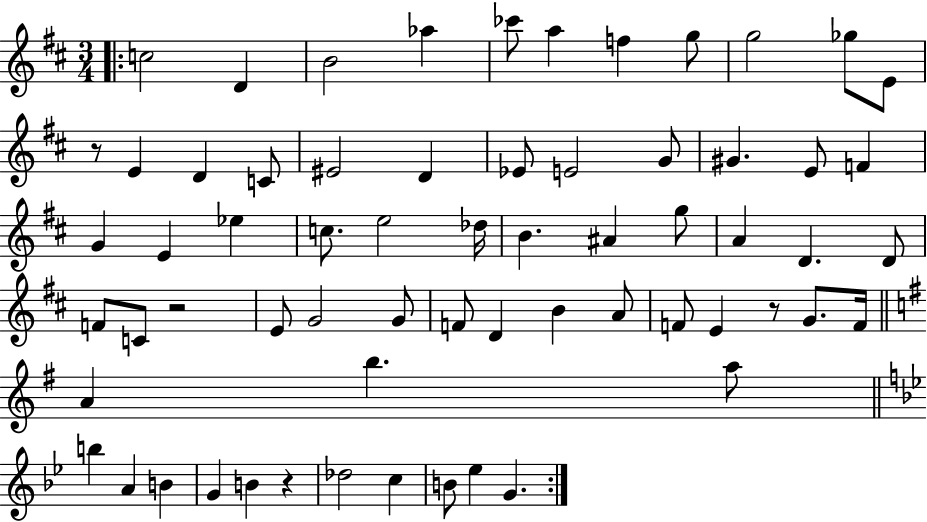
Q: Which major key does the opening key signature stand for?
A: D major